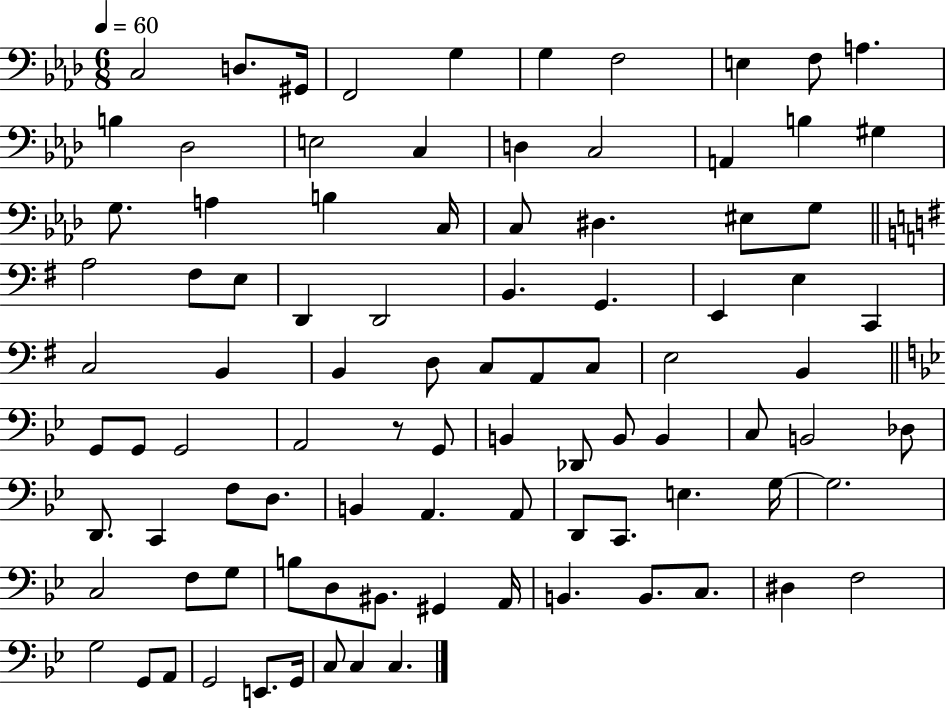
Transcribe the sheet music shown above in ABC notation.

X:1
T:
M:6/8
L:1/8
Q:1/4=60
K:Ab clef=bass
C,4 =D,3/2 ^G,,/2 | F,,4 G,2 | G,2 F,4 | =E,2 F, =A,3 |
=B,2 D,4 | =E,4 C,2 | =D,2 C,4 | =A,,2 =B,2 ^G,2 |
G,3/2 =A,2 =B,2 C,/2 | C, ^D,3 ^E, G, ||
K:G clef=bass
A,4 F, E, | D,,2 D,,4 | B,,3 G,,3 | E,,2 E,2 C,,2 |
C,4 B,,2 | B,,2 D, C, A,, C, | E,4 B,,2 ||
K:Bb clef=bass
G,, G,, G,,4 | A,,4 z G,, | =B,,2 _D,, =B,, =B,,2 | C, =B,,4 _D, |
D,,3/2 C,,2 F, D,3/2 | =B,,2 A,,3 A,, | D,, C,,3/2 =E,3 G,/2- | G,6 |
C,4 F, G, | =B, D, ^B,,3/2 ^G,,2 A,,/2 | =B,,3 =B,,3/2 C,3/2 | ^D,2 F,4 |
G,4 G,, A,, | G,,4 =E,,3/2 G,,/2 | C, C,2 C,3 |]